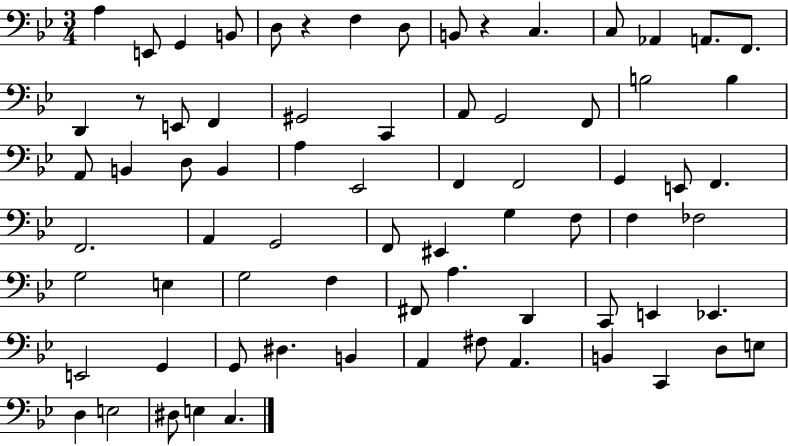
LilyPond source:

{
  \clef bass
  \numericTimeSignature
  \time 3/4
  \key bes \major
  a4 e,8 g,4 b,8 | d8 r4 f4 d8 | b,8 r4 c4. | c8 aes,4 a,8. f,8. | \break d,4 r8 e,8 f,4 | gis,2 c,4 | a,8 g,2 f,8 | b2 b4 | \break a,8 b,4 d8 b,4 | a4 ees,2 | f,4 f,2 | g,4 e,8 f,4. | \break f,2. | a,4 g,2 | f,8 eis,4 g4 f8 | f4 fes2 | \break g2 e4 | g2 f4 | fis,8 a4. d,4 | c,8 e,4 ees,4. | \break e,2 g,4 | g,8 dis4. b,4 | a,4 fis8 a,4. | b,4 c,4 d8 e8 | \break d4 e2 | dis8 e4 c4. | \bar "|."
}